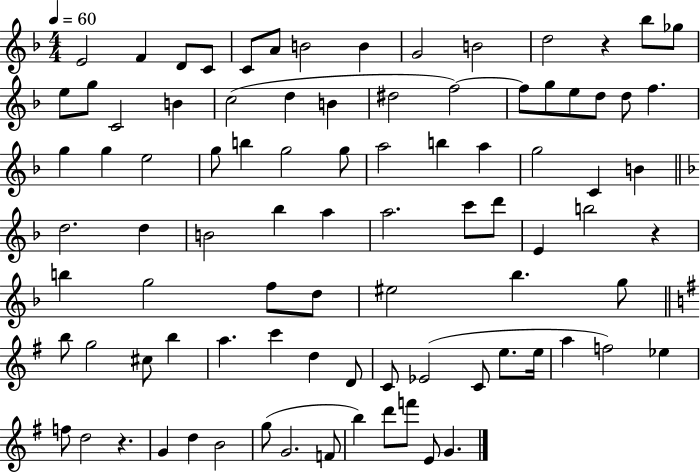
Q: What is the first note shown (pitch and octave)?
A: E4